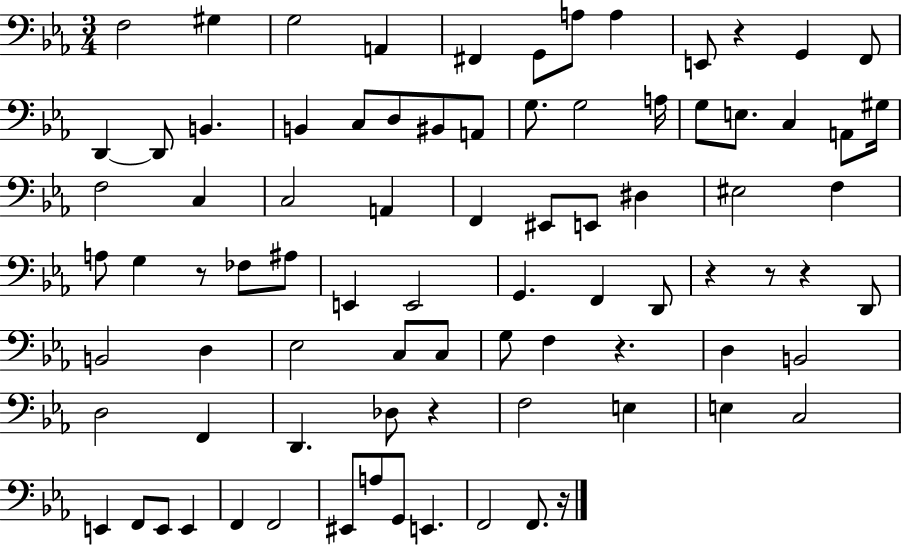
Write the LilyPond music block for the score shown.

{
  \clef bass
  \numericTimeSignature
  \time 3/4
  \key ees \major
  f2 gis4 | g2 a,4 | fis,4 g,8 a8 a4 | e,8 r4 g,4 f,8 | \break d,4~ d,8 b,4. | b,4 c8 d8 bis,8 a,8 | g8. g2 a16 | g8 e8. c4 a,8 gis16 | \break f2 c4 | c2 a,4 | f,4 eis,8 e,8 dis4 | eis2 f4 | \break a8 g4 r8 fes8 ais8 | e,4 e,2 | g,4. f,4 d,8 | r4 r8 r4 d,8 | \break b,2 d4 | ees2 c8 c8 | g8 f4 r4. | d4 b,2 | \break d2 f,4 | d,4. des8 r4 | f2 e4 | e4 c2 | \break e,4 f,8 e,8 e,4 | f,4 f,2 | eis,8 a8 g,8 e,4. | f,2 f,8. r16 | \break \bar "|."
}